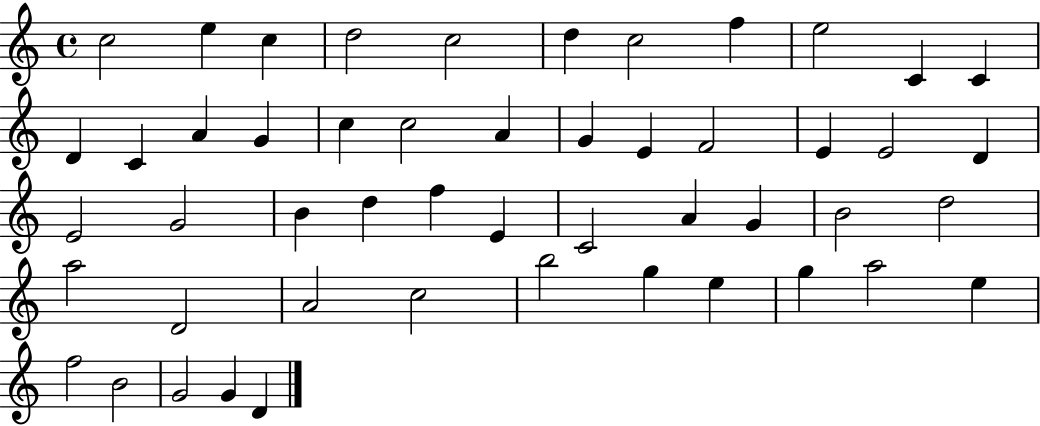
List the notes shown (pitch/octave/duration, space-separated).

C5/h E5/q C5/q D5/h C5/h D5/q C5/h F5/q E5/h C4/q C4/q D4/q C4/q A4/q G4/q C5/q C5/h A4/q G4/q E4/q F4/h E4/q E4/h D4/q E4/h G4/h B4/q D5/q F5/q E4/q C4/h A4/q G4/q B4/h D5/h A5/h D4/h A4/h C5/h B5/h G5/q E5/q G5/q A5/h E5/q F5/h B4/h G4/h G4/q D4/q